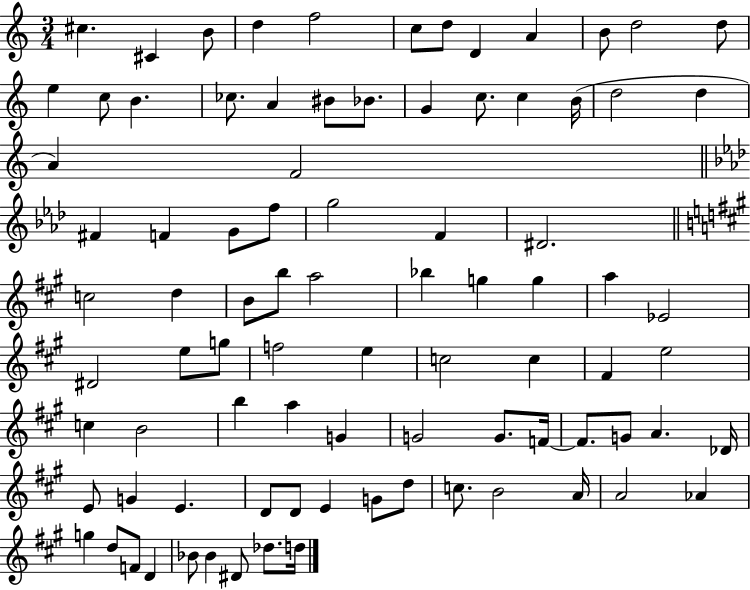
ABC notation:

X:1
T:
M:3/4
L:1/8
K:C
^c3 ^C2 B | d2 f4 | c d D2 A2 | B d4 d |
e2 c B3 | _c3/2 A2 ^B _B3/2 | G2 c3/2 c2 (B/2 | d4 d2 |
A2) F4 ||
K:Ab
^F2 =F2 G =f | g4 F2 | ^D6 ||
K:A
=c4 d2 | B b a4 | _b2 =g2 =g2 | a2 _E4 |
^D4 e =g | =f4 e2 | =c4 =c2 | F2 e4 |
=c2 B4 | b2 a2 =G2 | =G4 =G3/2 =F/2- | =F3/2 =G A3 _D/2 |
E =G2 E3 | D D E2 =G d | =c3/2 B4 A/2 | A4 _A2 |
=g2 d =F D2 | _B _B2 ^D _d3/2 =d/2 |]